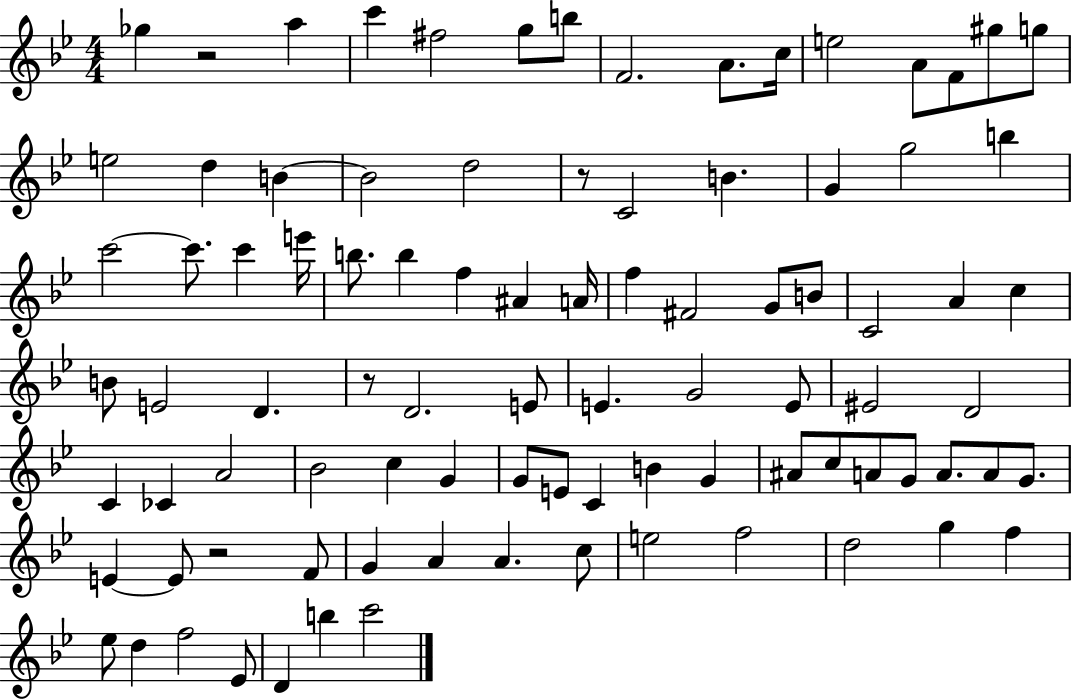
X:1
T:
M:4/4
L:1/8
K:Bb
_g2 z4 a2 | c'2 ^f4 g =b | F6 A3/2 c/2 | =e4 A F ^g =g |
=e4 d2 =B2- | =B4 d4 | z C4 =B3 | G2 g4 =b2 |
c'4- c'3/2 c'2 =e'/2 | =b3/2 =b2 f2 ^A2 =A/2 | f2 ^F4 G =B | C4 A2 c2 |
=B =E4 D3 | z D6 =E | =E3 G4 =E | ^E4 D4 |
C2 _C2 A4 | B4 c2 G2 | G =E C2 =B2 G2 | ^A c =A G =A3/2 =A G3/2 |
=E2- =E z4 F | G2 A2 A3 c | =e4 f4 | d4 g2 f2 |
e d2 f4 E | D2 =b2 c'4 |]